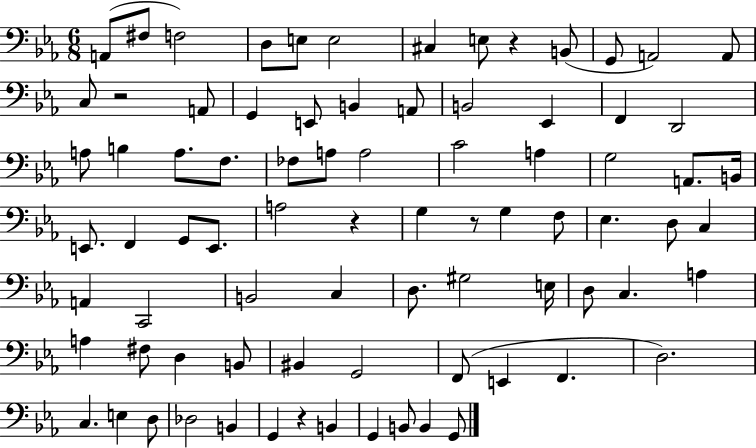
A2/e F#3/e F3/h D3/e E3/e E3/h C#3/q E3/e R/q B2/e G2/e A2/h A2/e C3/e R/h A2/e G2/q E2/e B2/q A2/e B2/h Eb2/q F2/q D2/h A3/e B3/q A3/e. F3/e. Fb3/e A3/e A3/h C4/h A3/q G3/h A2/e. B2/s E2/e. F2/q G2/e E2/e. A3/h R/q G3/q R/e G3/q F3/e Eb3/q. D3/e C3/q A2/q C2/h B2/h C3/q D3/e. G#3/h E3/s D3/e C3/q. A3/q A3/q F#3/e D3/q B2/e B#2/q G2/h F2/e E2/q F2/q. D3/h. C3/q. E3/q D3/e Db3/h B2/q G2/q R/q B2/q G2/q B2/e B2/q G2/e